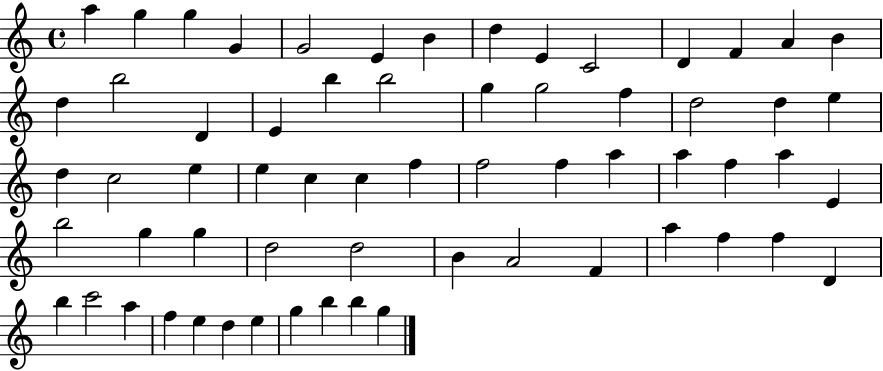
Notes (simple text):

A5/q G5/q G5/q G4/q G4/h E4/q B4/q D5/q E4/q C4/h D4/q F4/q A4/q B4/q D5/q B5/h D4/q E4/q B5/q B5/h G5/q G5/h F5/q D5/h D5/q E5/q D5/q C5/h E5/q E5/q C5/q C5/q F5/q F5/h F5/q A5/q A5/q F5/q A5/q E4/q B5/h G5/q G5/q D5/h D5/h B4/q A4/h F4/q A5/q F5/q F5/q D4/q B5/q C6/h A5/q F5/q E5/q D5/q E5/q G5/q B5/q B5/q G5/q